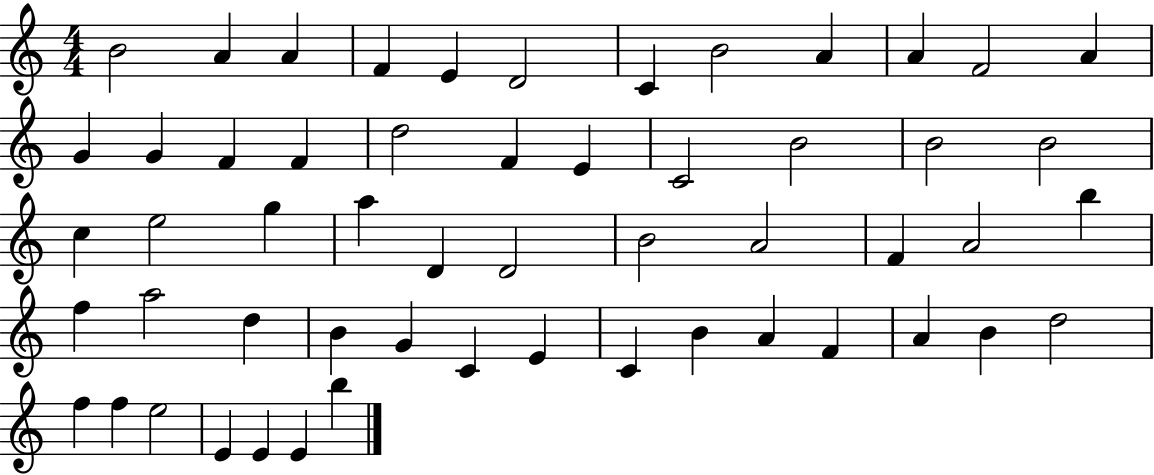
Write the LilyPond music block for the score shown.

{
  \clef treble
  \numericTimeSignature
  \time 4/4
  \key c \major
  b'2 a'4 a'4 | f'4 e'4 d'2 | c'4 b'2 a'4 | a'4 f'2 a'4 | \break g'4 g'4 f'4 f'4 | d''2 f'4 e'4 | c'2 b'2 | b'2 b'2 | \break c''4 e''2 g''4 | a''4 d'4 d'2 | b'2 a'2 | f'4 a'2 b''4 | \break f''4 a''2 d''4 | b'4 g'4 c'4 e'4 | c'4 b'4 a'4 f'4 | a'4 b'4 d''2 | \break f''4 f''4 e''2 | e'4 e'4 e'4 b''4 | \bar "|."
}